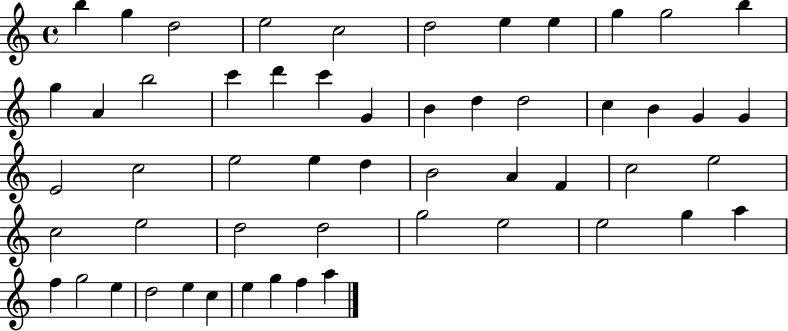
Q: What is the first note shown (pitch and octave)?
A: B5